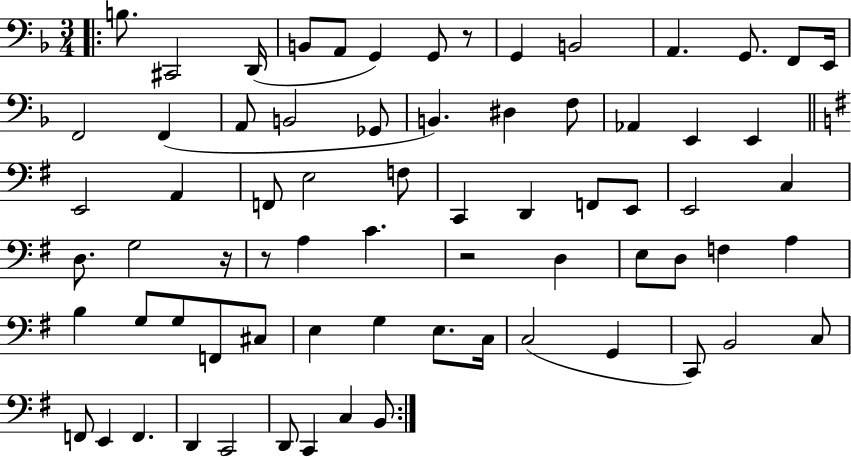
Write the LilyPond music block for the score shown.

{
  \clef bass
  \numericTimeSignature
  \time 3/4
  \key f \major
  \repeat volta 2 { \bar ".|:" b8. cis,2 d,16( | b,8 a,8 g,4) g,8 r8 | g,4 b,2 | a,4. g,8. f,8 e,16 | \break f,2 f,4( | a,8 b,2 ges,8 | b,4.) dis4 f8 | aes,4 e,4 e,4 | \break \bar "||" \break \key g \major e,2 a,4 | f,8 e2 f8 | c,4 d,4 f,8 e,8 | e,2 c4 | \break d8. g2 r16 | r8 a4 c'4. | r2 d4 | e8 d8 f4 a4 | \break b4 g8 g8 f,8 cis8 | e4 g4 e8. c16 | c2( g,4 | c,8) b,2 c8 | \break f,8 e,4 f,4. | d,4 c,2 | d,8 c,4 c4 b,8 | }
}